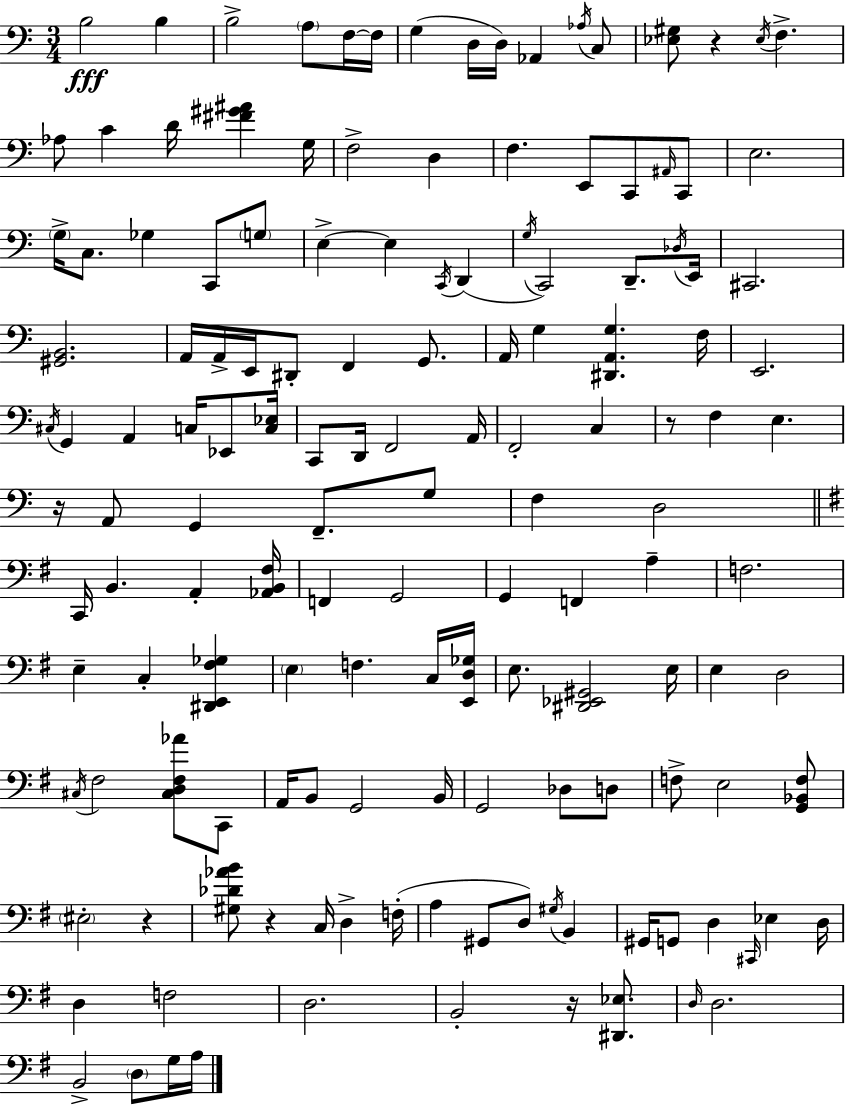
B3/h B3/q B3/h A3/e F3/s F3/s G3/q D3/s D3/s Ab2/q {Ab3/s} C3/e [Eb3,G#3]/e R/q {Eb3/s} F3/q. Ab3/e C4/q D4/s [F#4,G#4,A#4]/q G3/s F3/h D3/q F3/q. E2/e C2/e {A#2/s} C2/e E3/h. G3/s C3/e. Gb3/q C2/e G3/e E3/q E3/q {C2/s} D2/q {G3/s} C2/h D2/e. {Db3/s} E2/s C#2/h. [G#2,B2]/h. A2/s A2/s E2/s D#2/e F2/q G2/e. A2/s G3/q [D#2,A2,G3]/q. F3/s E2/h. {C#3/s} G2/q A2/q C3/s Eb2/e [C3,Eb3]/s C2/e D2/s F2/h A2/s F2/h C3/q R/e F3/q E3/q. R/s A2/e G2/q F2/e. G3/e F3/q D3/h C2/s B2/q. A2/q [Ab2,B2,F#3]/s F2/q G2/h G2/q F2/q A3/q F3/h. E3/q C3/q [D#2,E2,F#3,Gb3]/q E3/q F3/q. C3/s [E2,D3,Gb3]/s E3/e. [D#2,Eb2,G#2]/h E3/s E3/q D3/h {C#3/s} F#3/h [C#3,D3,F#3,Ab4]/e C2/e A2/s B2/e G2/h B2/s G2/h Db3/e D3/e F3/e E3/h [G2,Bb2,F3]/e E#3/h R/q [G#3,Db4,Ab4,B4]/e R/q C3/s D3/q F3/s A3/q G#2/e D3/e {G#3/s} B2/q G#2/s G2/e D3/q {C#2/s} Eb3/q D3/s D3/q F3/h D3/h. B2/h R/s [D#2,Eb3]/e. {D3/s} D3/h. B2/h D3/e G3/s A3/s